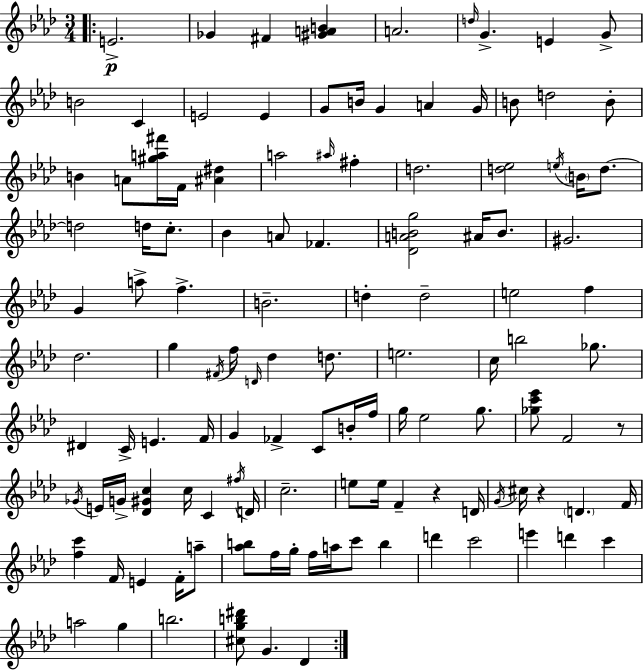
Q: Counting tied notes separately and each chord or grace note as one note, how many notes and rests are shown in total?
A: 120